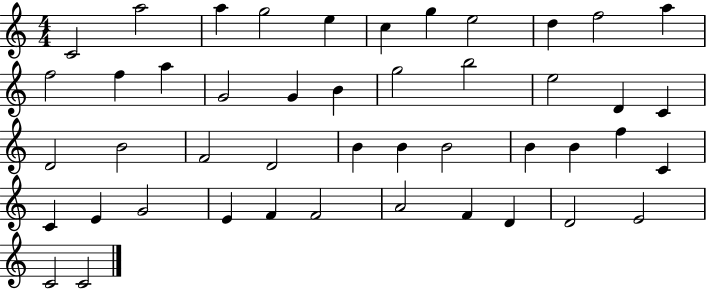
C4/h A5/h A5/q G5/h E5/q C5/q G5/q E5/h D5/q F5/h A5/q F5/h F5/q A5/q G4/h G4/q B4/q G5/h B5/h E5/h D4/q C4/q D4/h B4/h F4/h D4/h B4/q B4/q B4/h B4/q B4/q F5/q C4/q C4/q E4/q G4/h E4/q F4/q F4/h A4/h F4/q D4/q D4/h E4/h C4/h C4/h